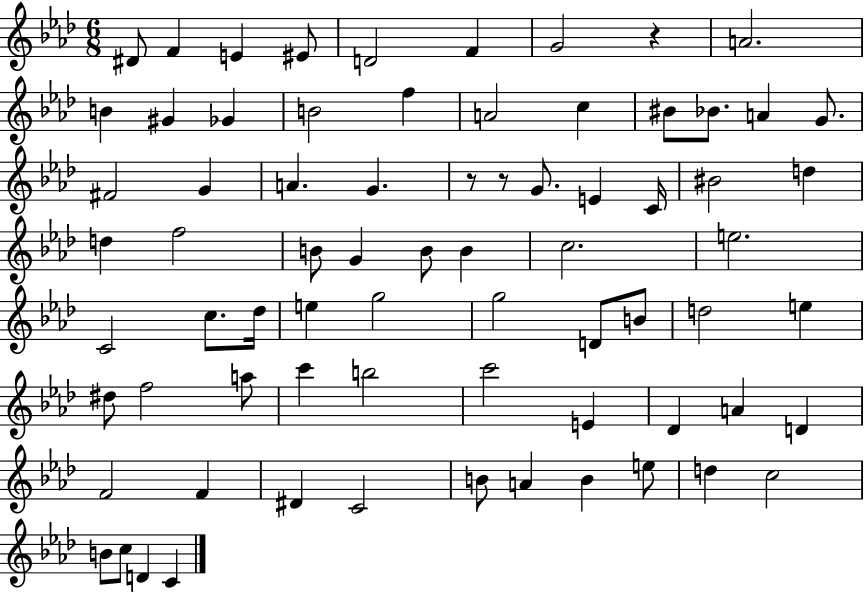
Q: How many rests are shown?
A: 3